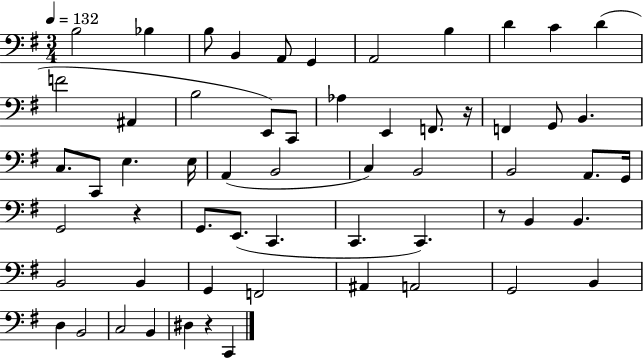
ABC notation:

X:1
T:
M:3/4
L:1/8
Q:1/4=132
K:G clef=bass
B,4 _B,2 | B, B,,2 A,, G,,2 | A,,4 B,2 | D2 C2 (D2 |
=F4 ^A,,2 | B,4 E,,) C,, | _A,2 E,,2 =F,,3/2 z/2 | =F,,2 G,, B,,3 |
C,3/2 C,, E,3 E,/2 | (A,,2 B,,4 | C,2) B,,4 | B,,4 A,,3/2 G,,/2 |
G,,4 z2 | G,,3/2 (E,,3/2 C,,3 | C,,3 C,,3) | z B,,2 B,,3 |
B,,4 B,,2 | G,,2 =F,,4 | ^A,,2 =A,,4 | G,,4 B,,2 |
D,2 B,,4 | C,4 B,,2 | ^D,2 z2 C,,2 |]